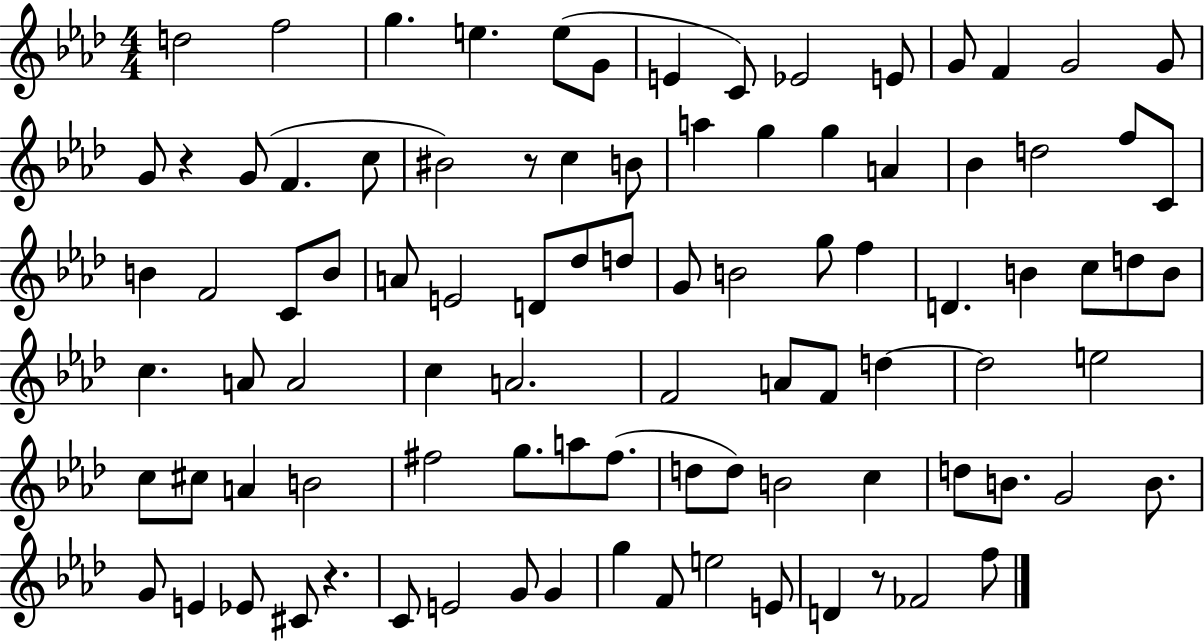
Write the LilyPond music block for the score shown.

{
  \clef treble
  \numericTimeSignature
  \time 4/4
  \key aes \major
  d''2 f''2 | g''4. e''4. e''8( g'8 | e'4 c'8) ees'2 e'8 | g'8 f'4 g'2 g'8 | \break g'8 r4 g'8( f'4. c''8 | bis'2) r8 c''4 b'8 | a''4 g''4 g''4 a'4 | bes'4 d''2 f''8 c'8 | \break b'4 f'2 c'8 b'8 | a'8 e'2 d'8 des''8 d''8 | g'8 b'2 g''8 f''4 | d'4. b'4 c''8 d''8 b'8 | \break c''4. a'8 a'2 | c''4 a'2. | f'2 a'8 f'8 d''4~ | d''2 e''2 | \break c''8 cis''8 a'4 b'2 | fis''2 g''8. a''8 fis''8.( | d''8 d''8) b'2 c''4 | d''8 b'8. g'2 b'8. | \break g'8 e'4 ees'8 cis'8 r4. | c'8 e'2 g'8 g'4 | g''4 f'8 e''2 e'8 | d'4 r8 fes'2 f''8 | \break \bar "|."
}